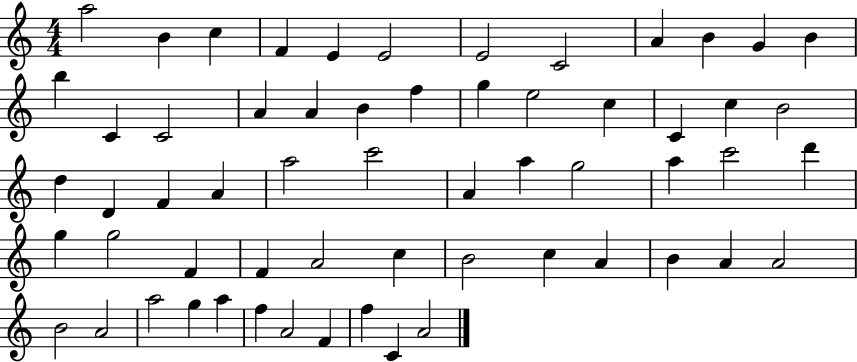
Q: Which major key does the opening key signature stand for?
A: C major